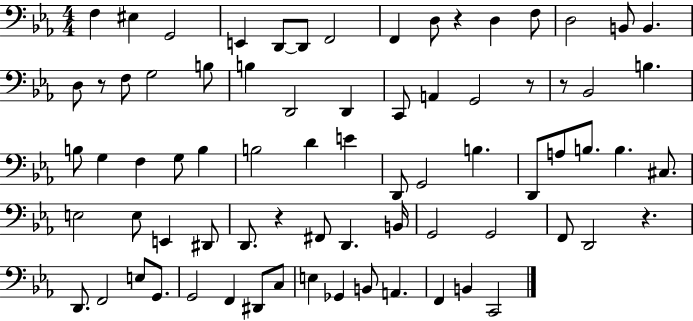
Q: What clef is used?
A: bass